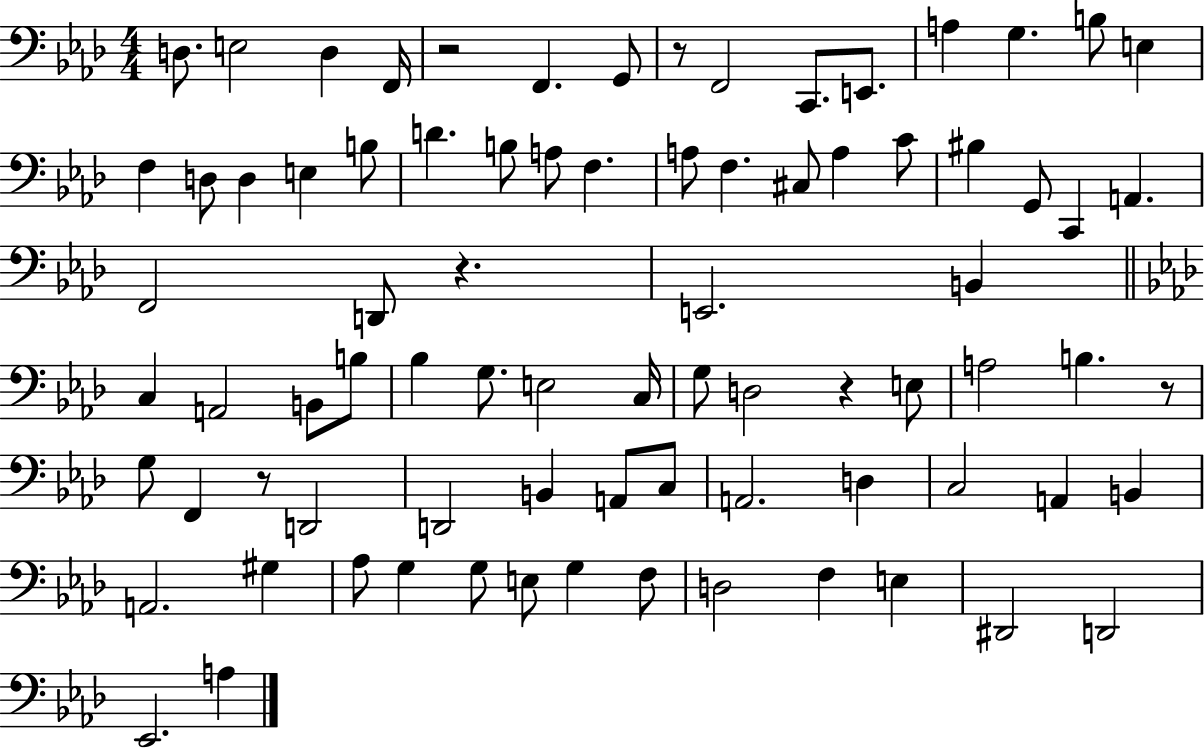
D3/e. E3/h D3/q F2/s R/h F2/q. G2/e R/e F2/h C2/e. E2/e. A3/q G3/q. B3/e E3/q F3/q D3/e D3/q E3/q B3/e D4/q. B3/e A3/e F3/q. A3/e F3/q. C#3/e A3/q C4/e B#3/q G2/e C2/q A2/q. F2/h D2/e R/q. E2/h. B2/q C3/q A2/h B2/e B3/e Bb3/q G3/e. E3/h C3/s G3/e D3/h R/q E3/e A3/h B3/q. R/e G3/e F2/q R/e D2/h D2/h B2/q A2/e C3/e A2/h. D3/q C3/h A2/q B2/q A2/h. G#3/q Ab3/e G3/q G3/e E3/e G3/q F3/e D3/h F3/q E3/q D#2/h D2/h Eb2/h. A3/q